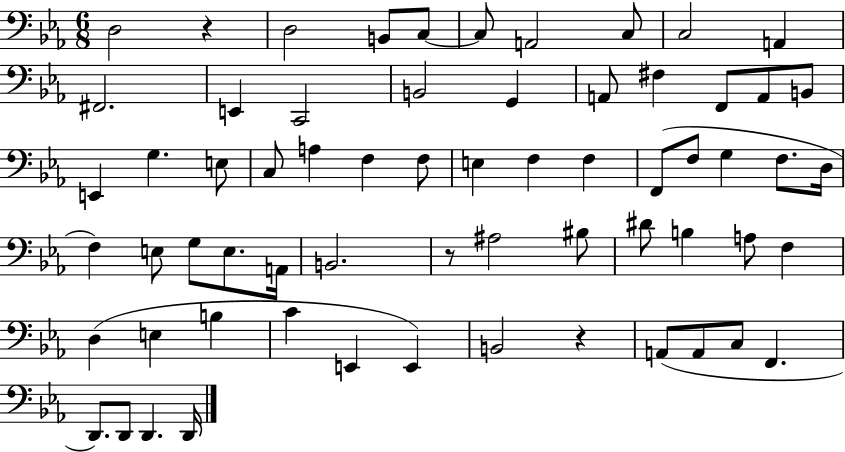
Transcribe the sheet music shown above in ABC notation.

X:1
T:
M:6/8
L:1/8
K:Eb clef=bass
D,4 z2 | D,4 =B,, C,- | C, =A,,4 C, | C,4 =A,,2 |
^F,,6 | =E,,2 C,,4 | =B,,4 G,,2 | =A,, ^F,2 =F,, =A,, =B,, |
=E,,2 G,3 =E, | C, =A,2 F,2 F, | =E,2 F,2 F,2 | (F,, F, G,2 F,3/2 D,/2 |
F,2) =E, G, =E,3/2 =A,,/2 | =B,,6 | z ^A,4 ^B, | ^D =B,2 =A, F,2 |
(D,2 =E,2 =B,2 | C2 =E,,2 =E,,2) | =B,,4 z2 | (=A,, =A,, C, F,,3 |
D,,3/2) D,, D,,3 D,,/2 |]